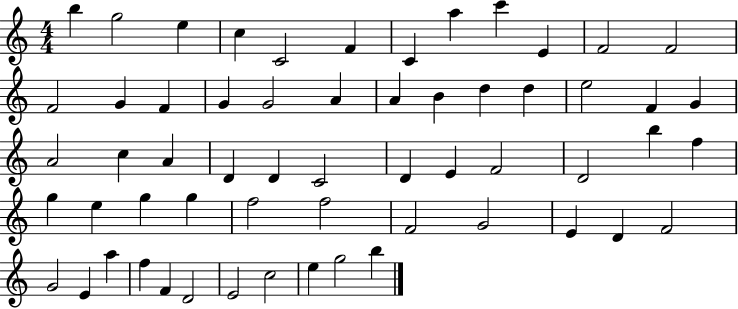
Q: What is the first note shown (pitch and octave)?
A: B5